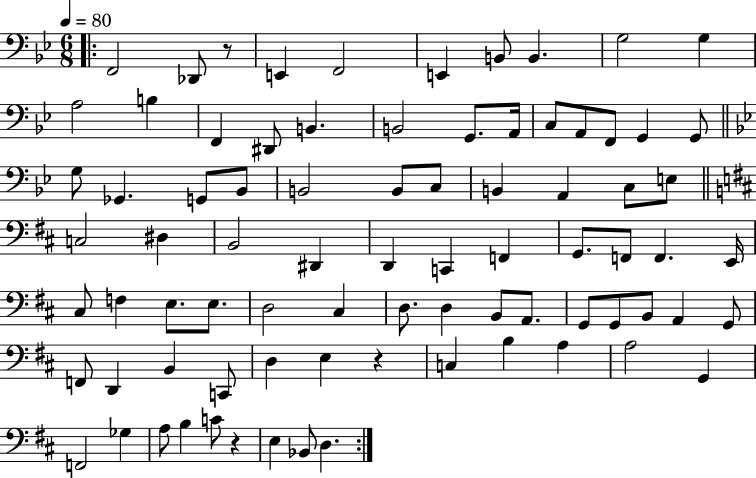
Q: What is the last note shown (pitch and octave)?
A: D3